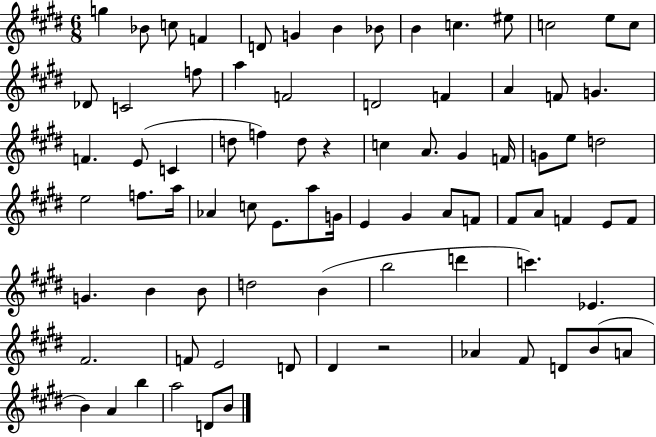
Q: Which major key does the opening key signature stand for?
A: E major